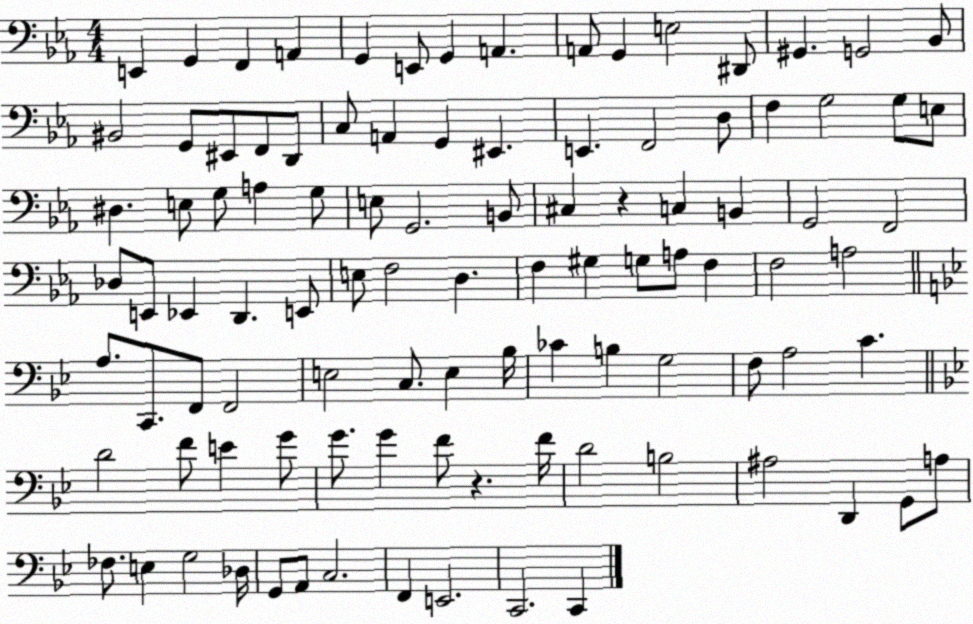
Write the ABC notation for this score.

X:1
T:
M:4/4
L:1/8
K:Eb clef=bass
=E,,2 G,,2 F,,2 =A,,2 | G,,2 =E,, G,,2 =A,,3 | =A,, G,,2 =E,4 ^D,, | ^G,,3 =G,,4 B,, |
^B,,4 G,, ^E,, F,, D,, | C, =A,,2 G,,2 ^E,,3 | =E,,3 F,,4 D, | F,2 G,4 G, =E, |
^D,3 =E, G, =A,2 G, | =E, G,,6 =B,, | ^C,2 z2 =C,2 =B,,2 | G,,4 F,,4 |
_D, =E,, _E,,2 =D,,3 =E,, | =E, F,4 D,3 | F,2 ^G,2 =G, =A, F,2 | F,4 =A,4 ||
K:Bb clef=bass
A,3/2 C,,3/2 F,, F,,4 | =E,4 C,3/2 =E,2 B,/2 | _C2 =B,2 G,4 | F, A,4 C3 ||
K:Bb clef=bass
D4 F =E2 G | G3/2 G2 F z3 F/2 | D4 =B,4 | ^A,4 D,,2 G,, =A, |
_F,3/2 =E,2 G,4 _D,/2 | G,, A,, C,6 | F,,2 =E,,6 | C,,6 C,,2 |]